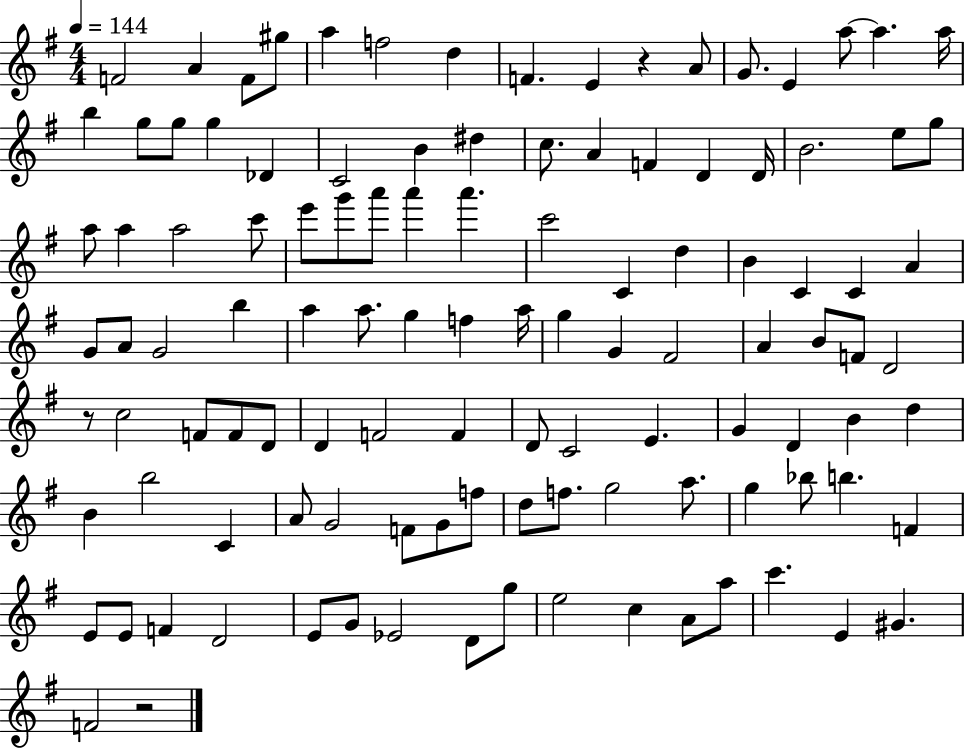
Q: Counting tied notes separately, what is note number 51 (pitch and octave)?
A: B5